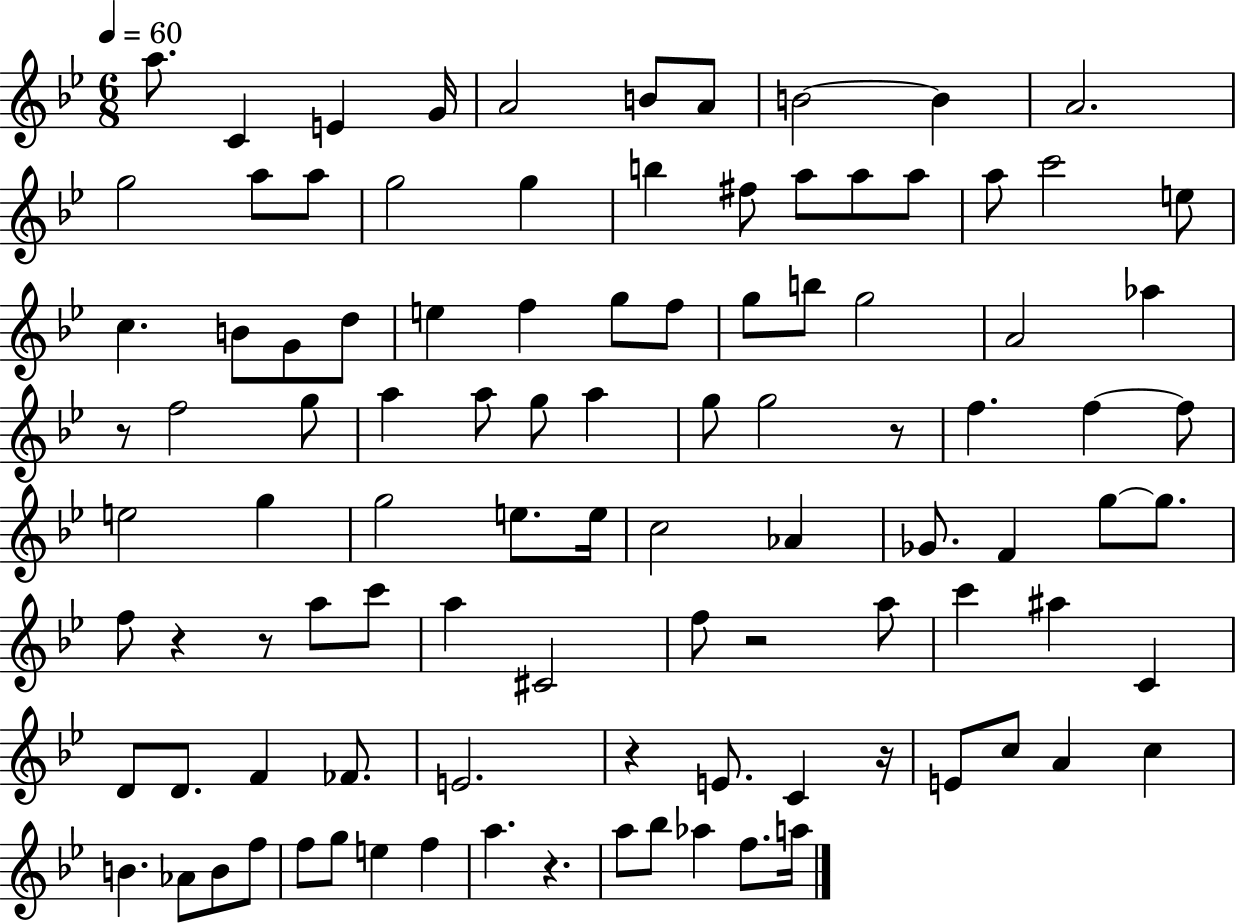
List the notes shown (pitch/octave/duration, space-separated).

A5/e. C4/q E4/q G4/s A4/h B4/e A4/e B4/h B4/q A4/h. G5/h A5/e A5/e G5/h G5/q B5/q F#5/e A5/e A5/e A5/e A5/e C6/h E5/e C5/q. B4/e G4/e D5/e E5/q F5/q G5/e F5/e G5/e B5/e G5/h A4/h Ab5/q R/e F5/h G5/e A5/q A5/e G5/e A5/q G5/e G5/h R/e F5/q. F5/q F5/e E5/h G5/q G5/h E5/e. E5/s C5/h Ab4/q Gb4/e. F4/q G5/e G5/e. F5/e R/q R/e A5/e C6/e A5/q C#4/h F5/e R/h A5/e C6/q A#5/q C4/q D4/e D4/e. F4/q Fb4/e. E4/h. R/q E4/e. C4/q R/s E4/e C5/e A4/q C5/q B4/q. Ab4/e B4/e F5/e F5/e G5/e E5/q F5/q A5/q. R/q. A5/e Bb5/e Ab5/q F5/e. A5/s